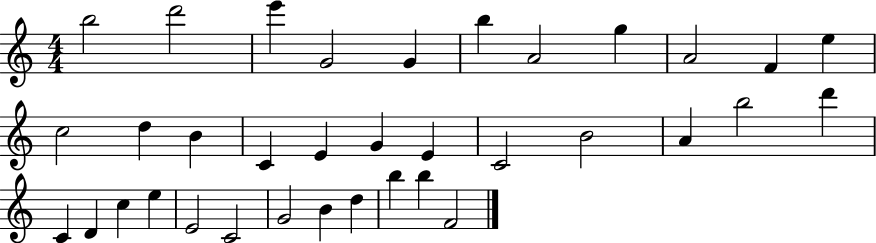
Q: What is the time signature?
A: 4/4